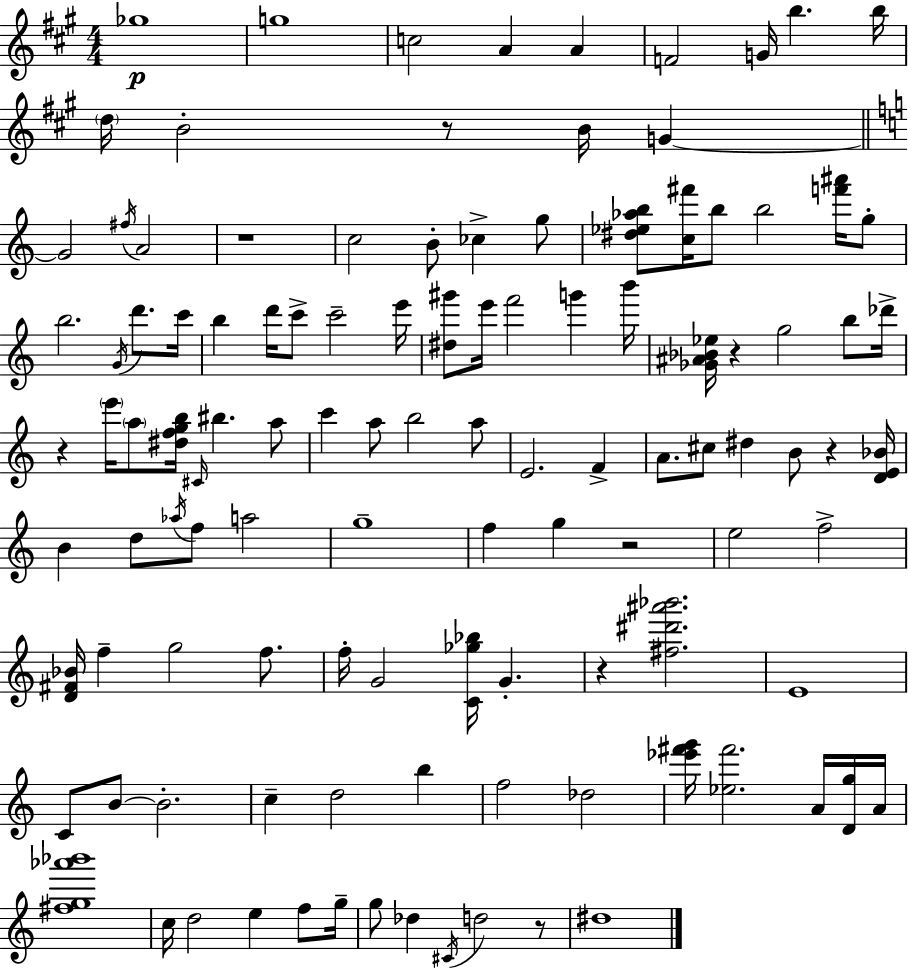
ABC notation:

X:1
T:
M:4/4
L:1/8
K:A
!p!_g8 | =g8 | =c4 A2 A2 | =F4 =G/2 b3 b/2 |
d/2 .B4 z B/2 =G2- ||
K:C
G4 {/^f/2} A4 | z8 | c4 .B !accent!_c2 g | [^d_e_ab] [c^f']/2 b b4 [=f'^a']/2 .g |
b6 {/G/2} d'3/2 c'/2 | b2 d'/2 !accent!c' !tenuto!c'4 e'/2 | [^d^g'] e'/2 f'4 =g'2 b'/2 | [_G^A_B_e]/2 z2 =g4 =b !accent!_d'/2 |
z2 e'/2 a [^dfgb]/2 {^C/2} ^b3 a | c'2 a b4 a | E6 !accent!F2 | A3/2 ^c ^d2 B z2 [=DE_B]/2 |
B2 d {/_a/2} f =a4 | !tenuto!g8 | f2 g2 z4 | e4 !accent!f4 |
[D^F_B]/2 !tenuto!=f2 g4 =f3/2 | .f/2 G4 [C_g_b]/2 .=G3 | z2 [^f^d'^a'_b']6 | E8 |
C B- .B6 | !tenuto!c2 d4 b2 | f4 _d4 | [_e'^f'g']/2 [_e^f']6 A/2 [Dg]/2 A/2 |
[^fg_a'_b']8 | c/2 d4 e2 f !tenuto!g/2 | g _d2 {/^C/2} =d4 z | ^d8 |]